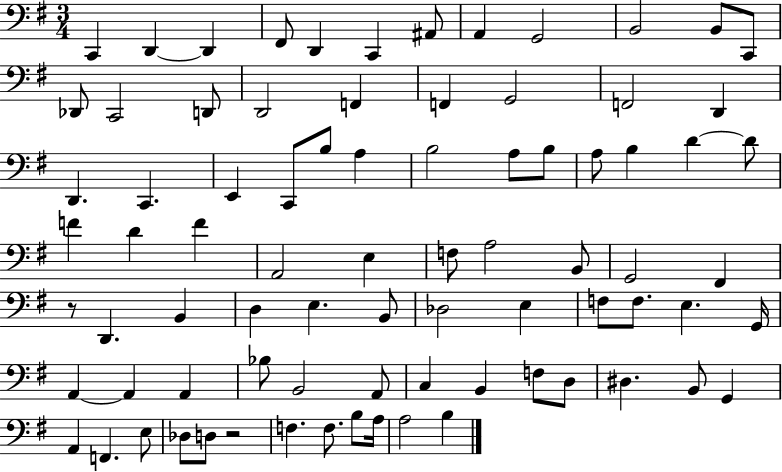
{
  \clef bass
  \numericTimeSignature
  \time 3/4
  \key g \major
  c,4 d,4~ d,4 | fis,8 d,4 c,4 ais,8 | a,4 g,2 | b,2 b,8 c,8 | \break des,8 c,2 d,8 | d,2 f,4 | f,4 g,2 | f,2 d,4 | \break d,4. c,4. | e,4 c,8 b8 a4 | b2 a8 b8 | a8 b4 d'4~ d'8 | \break f'4 d'4 f'4 | a,2 e4 | f8 a2 b,8 | g,2 fis,4 | \break r8 d,4. b,4 | d4 e4. b,8 | des2 e4 | f8 f8. e4. g,16 | \break a,4~ a,4 a,4 | bes8 b,2 a,8 | c4 b,4 f8 d8 | dis4. b,8 g,4 | \break a,4 f,4. e8 | des8 d8 r2 | f4. f8. b8 a16 | a2 b4 | \break \bar "|."
}